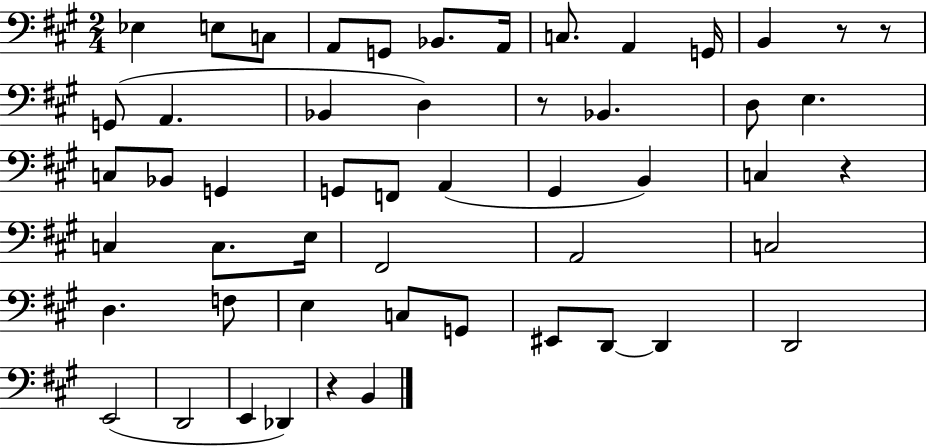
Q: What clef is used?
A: bass